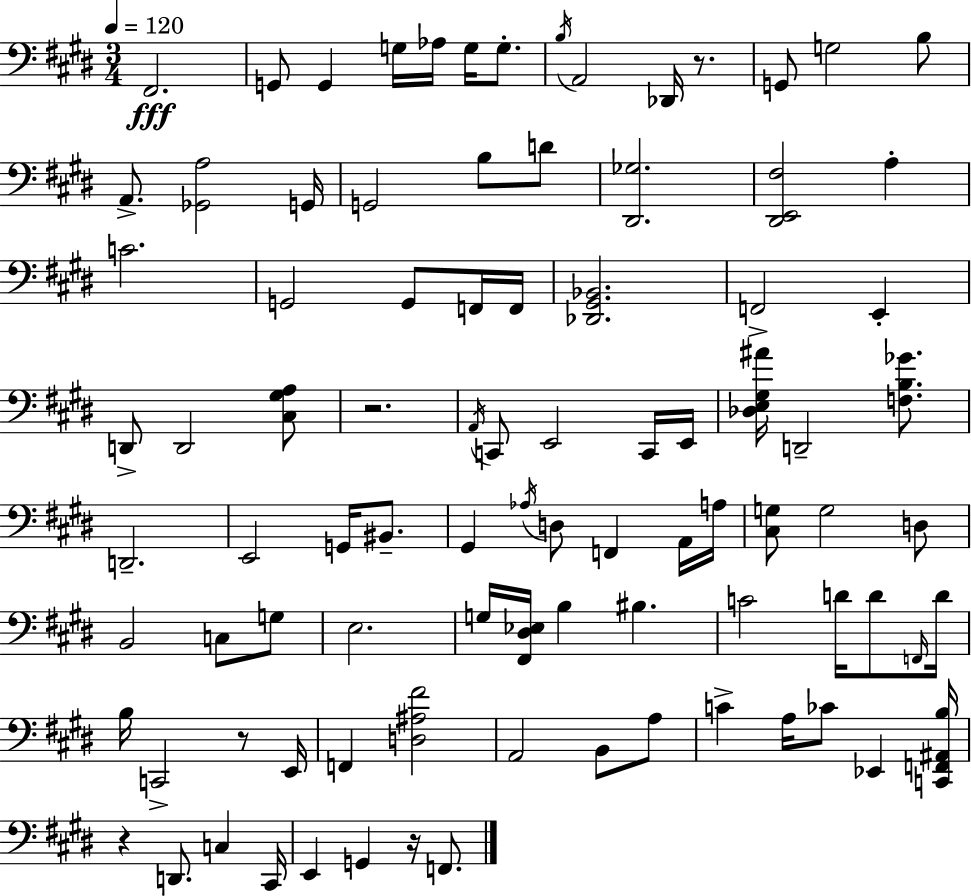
X:1
T:
M:3/4
L:1/8
Q:1/4=120
K:E clef=bass
!fff!F,,6 | =G,, =G,,2 =G,/2 _A,/2 =G,/2 .=G,3/2 | {/B,/2} A,,4 _D,,/2 z3/2 | =G,, =G,4 B, |
!accent!A,,3/2 [_G,,A,]4 =G,,/2 | =G,,4 B, =D | [D,,_G,]6 | [D,,E,,F,]4 .A,2 |
=C6 | =G,,4 =G,, =F,,/2 =F,,/2 | [_D,,G,,_B,,]6 | !accent!=F,,4 .E,,2 |
!accent!=D,, =D,,4 [C,G,A,] | z6 | {/A,,/2} =C,, E,,4 =C,,/2 E,,/2 | [_D,E,G,^A]/2 !tenuto!=D,,4 [=F,B,_G]3/2 |
!tenuto!=D,,6 | E,,4 =G,,/2 !tenuto!^B,,3/2 | G,,2 {/_A,/2} =D, =F,,2 =A,,/2 =A,/2 | [C,=G,] =G,4 =D, |
B,,4 =C, =G, | E,6 | =G,/2 [F,,D,_E,]/2 B,2 ^B,3 | =C4 =D/2 =D {=F,,/2} =D/2 |
B,/2 !accent!=C,,4 z E,,/2 | =F,,2 [=D,^A,^F]4 | A,,4 B,, A, | !accent!=C2 A,/2 _C _E,,2 [=C,,=F,,^A,,B,]/2 |
z2 =D,,3/2 =C,2 ^C,,/2 | E,,2 =G,,2 z/2 =F,,3/2 |]